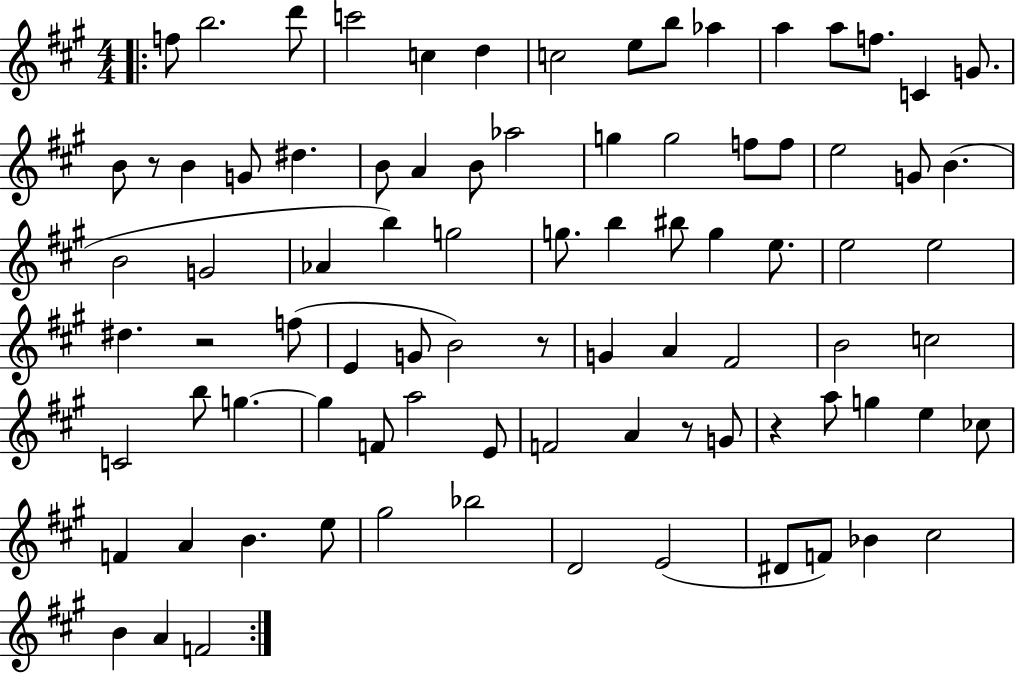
F5/e B5/h. D6/e C6/h C5/q D5/q C5/h E5/e B5/e Ab5/q A5/q A5/e F5/e. C4/q G4/e. B4/e R/e B4/q G4/e D#5/q. B4/e A4/q B4/e Ab5/h G5/q G5/h F5/e F5/e E5/h G4/e B4/q. B4/h G4/h Ab4/q B5/q G5/h G5/e. B5/q B#5/e G5/q E5/e. E5/h E5/h D#5/q. R/h F5/e E4/q G4/e B4/h R/e G4/q A4/q F#4/h B4/h C5/h C4/h B5/e G5/q. G5/q F4/e A5/h E4/e F4/h A4/q R/e G4/e R/q A5/e G5/q E5/q Cb5/e F4/q A4/q B4/q. E5/e G#5/h Bb5/h D4/h E4/h D#4/e F4/e Bb4/q C#5/h B4/q A4/q F4/h